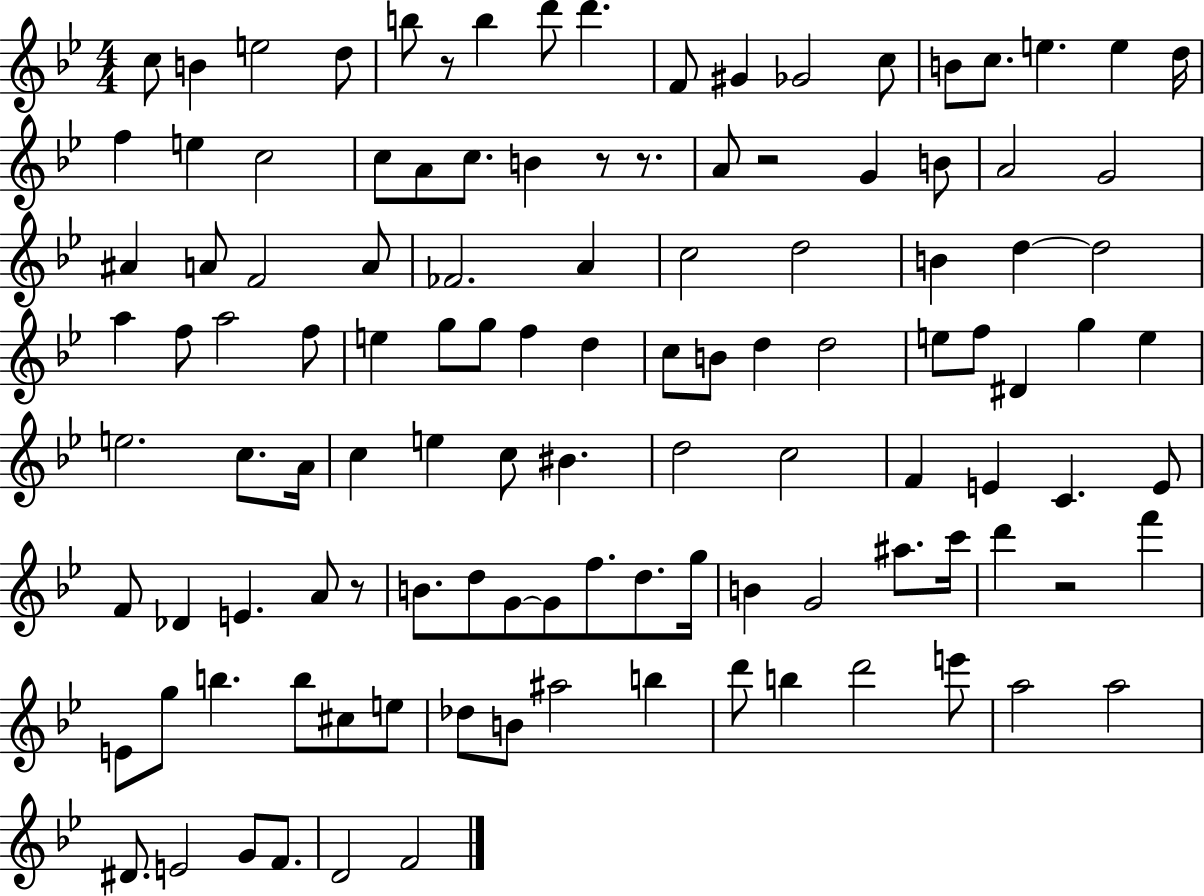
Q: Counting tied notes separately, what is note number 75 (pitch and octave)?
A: A4